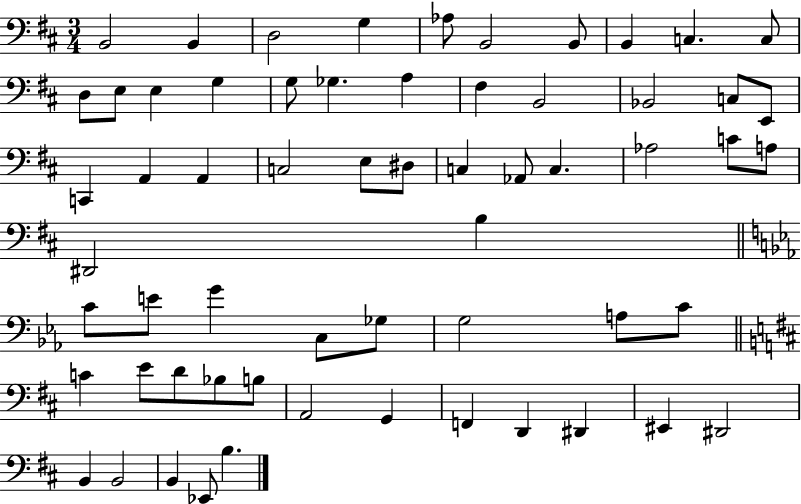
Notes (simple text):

B2/h B2/q D3/h G3/q Ab3/e B2/h B2/e B2/q C3/q. C3/e D3/e E3/e E3/q G3/q G3/e Gb3/q. A3/q F#3/q B2/h Bb2/h C3/e E2/e C2/q A2/q A2/q C3/h E3/e D#3/e C3/q Ab2/e C3/q. Ab3/h C4/e A3/e D#2/h B3/q C4/e E4/e G4/q C3/e Gb3/e G3/h A3/e C4/e C4/q E4/e D4/e Bb3/e B3/e A2/h G2/q F2/q D2/q D#2/q E#2/q D#2/h B2/q B2/h B2/q Eb2/e B3/q.